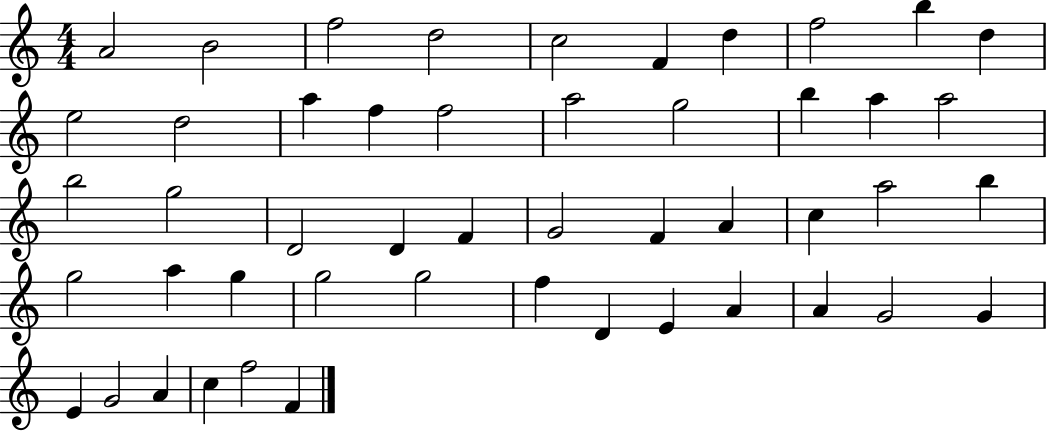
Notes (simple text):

A4/h B4/h F5/h D5/h C5/h F4/q D5/q F5/h B5/q D5/q E5/h D5/h A5/q F5/q F5/h A5/h G5/h B5/q A5/q A5/h B5/h G5/h D4/h D4/q F4/q G4/h F4/q A4/q C5/q A5/h B5/q G5/h A5/q G5/q G5/h G5/h F5/q D4/q E4/q A4/q A4/q G4/h G4/q E4/q G4/h A4/q C5/q F5/h F4/q